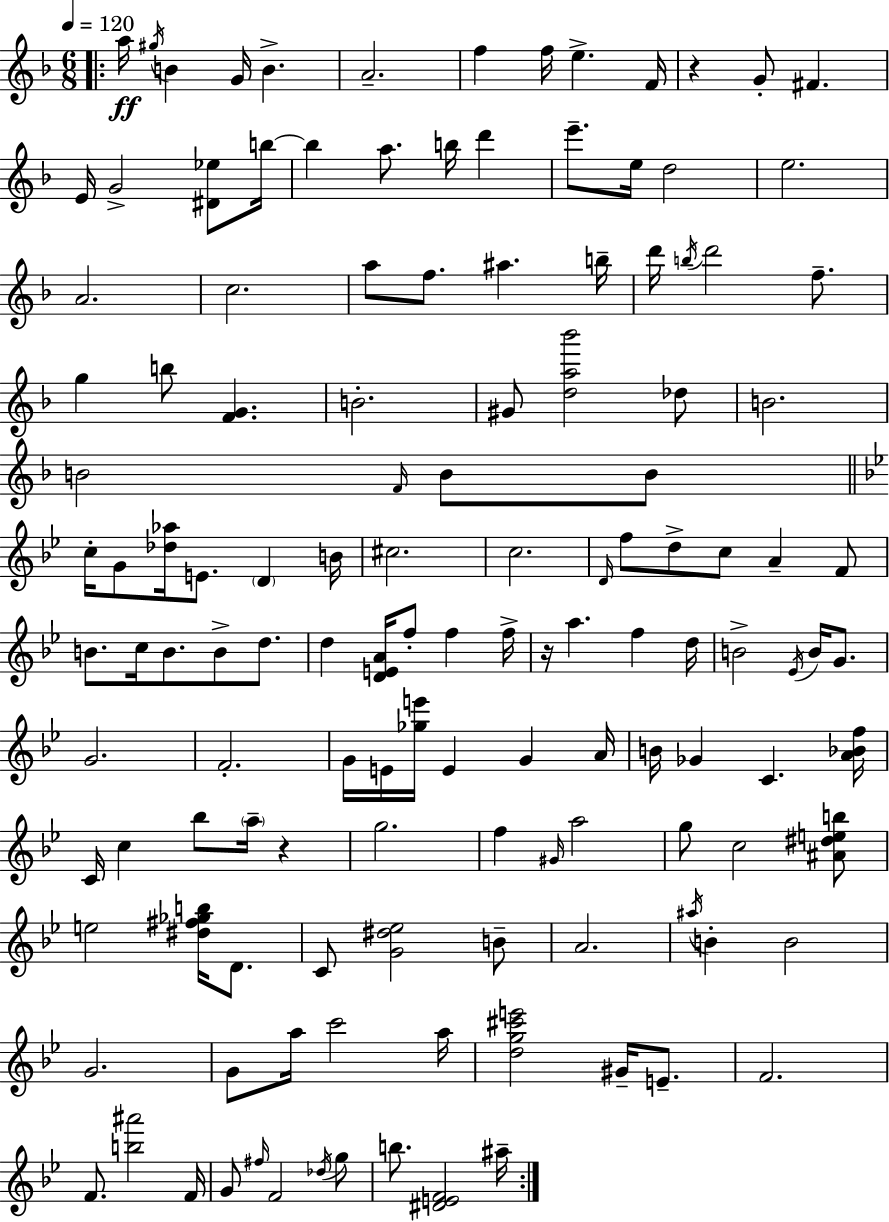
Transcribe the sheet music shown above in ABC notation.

X:1
T:
M:6/8
L:1/8
Q:1/4=120
K:Dm
|: !ff!a/2 {/^g/2} =B2 =G/2 !accent!=B3 | !tenuto!A6 | f2 f/2 !accent!e3 F/2 | z2 .G ^F3 |
E/2 !accent!G4 [^D_e] =b/2- | =b2 a3/2 =b/2 d'2 | !tenuto!e'3/2 e/2 d4 | e6 |
A6 | c6 | a f3/2 ^a3 !tenuto!=b/2 | d'/2 {/=b/2} d'4 !tenuto!f3/2 |
g2 =b [FG]3 | .=B6 | ^G [dab']4 _d | =B6 |
=B4 {F/2} =B =B ||
K:Bb
.c/2 G [_d_a]/2 =E3/2 =D2 =B/2 | ^c6 | c6 | {D/2} f !accent!d c !tenuto!A2 F |
=B3/2 c/2 =B3/2 !accent!=B d3/2 | d2 [D=EA]/2 .f f2 !accent!f/2 | z/2 a3 f2 d/2 | !accent!=B4 {/E/2} =B/2 G3/2 |
G6 | .F6 | G/2 =E/2 [_g=e']/2 =E2 =G2 A/2 | =B/2 _G2 C3 [A_Bf]/2 |
C/2 c2 b !tenuto!a/2 z2 | g6 | f2 {^G/2} a4 | g c4 [^A^d=e=b] |
=e4 [^d^f_g=b]/2 =D3/2 | C [G^de]4 !tenuto!=B | A6 | {/^a/2} .=B2 =B4 |
G6 | G a/2 c'4 a/2 | [dg^c'=e']4 !tenuto!^G/2 !tenuto!=E3/2 | F6 |
F3/2 [=b^a']4 F/2 | G {^f/2} =F4 {/_d/2} g | =b3/2 [^D=EF]4 !tenuto!^a/2 :|